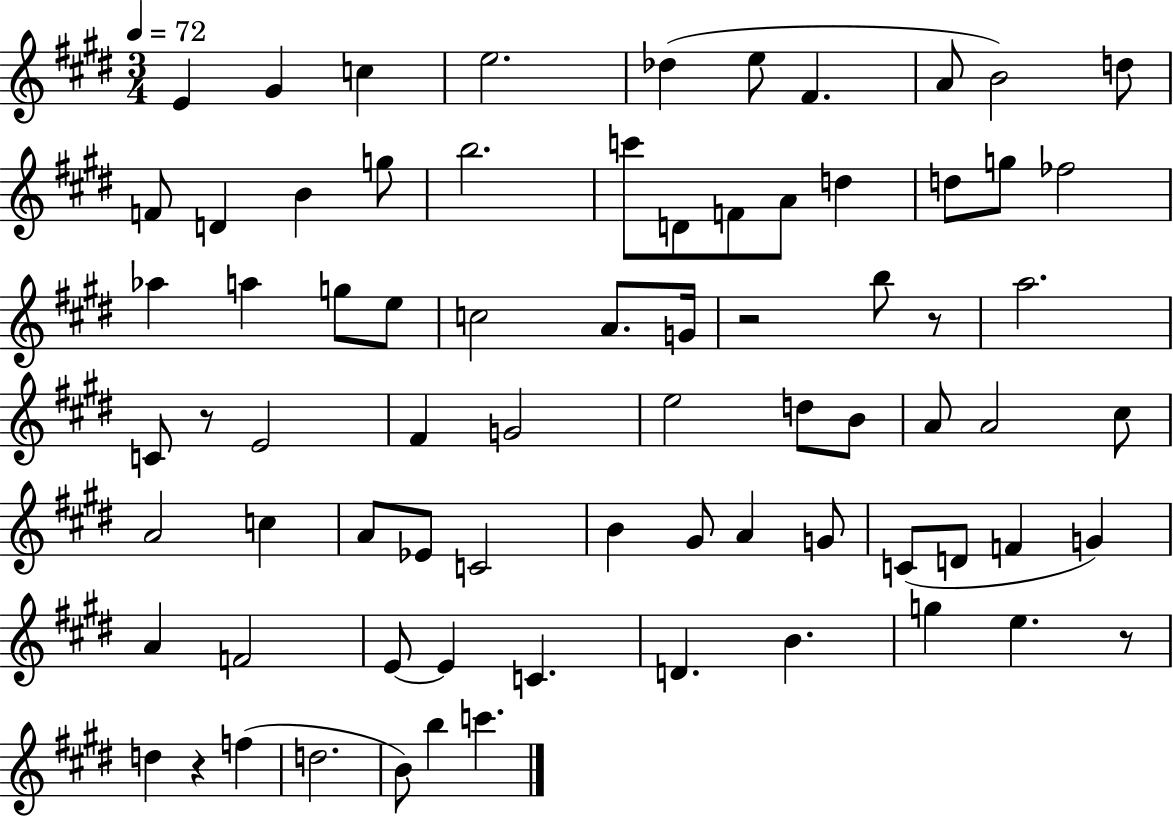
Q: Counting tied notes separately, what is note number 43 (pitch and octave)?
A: A4